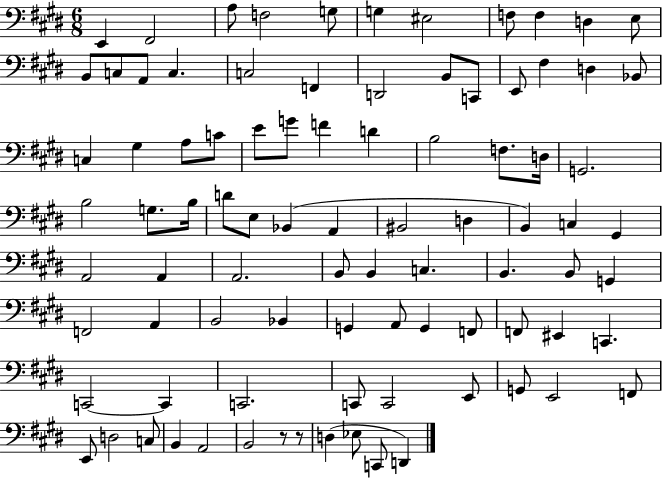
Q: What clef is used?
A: bass